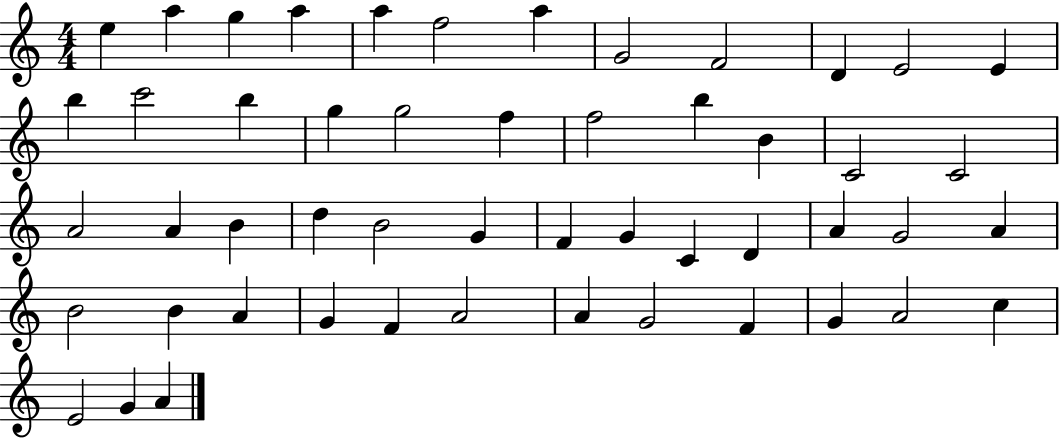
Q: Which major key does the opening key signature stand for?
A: C major